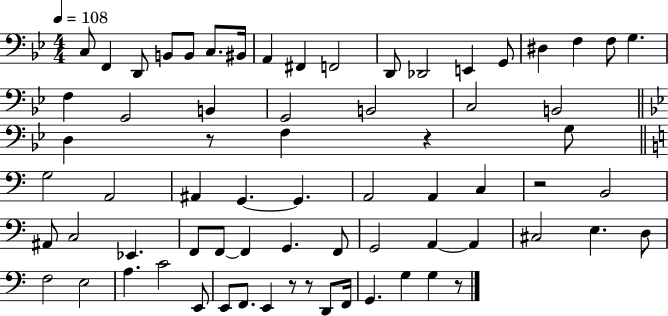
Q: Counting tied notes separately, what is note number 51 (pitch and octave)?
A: D3